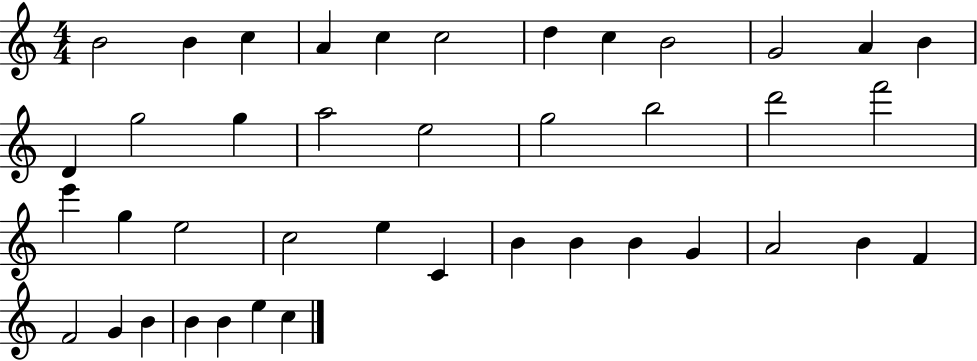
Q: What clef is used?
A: treble